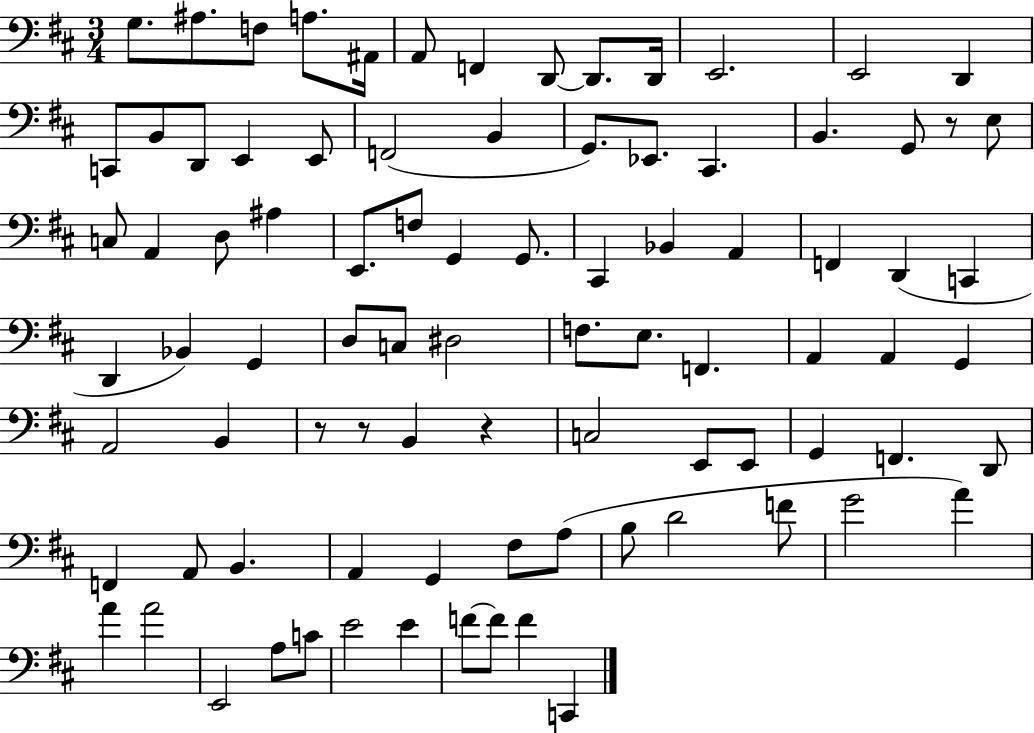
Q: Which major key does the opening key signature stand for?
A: D major